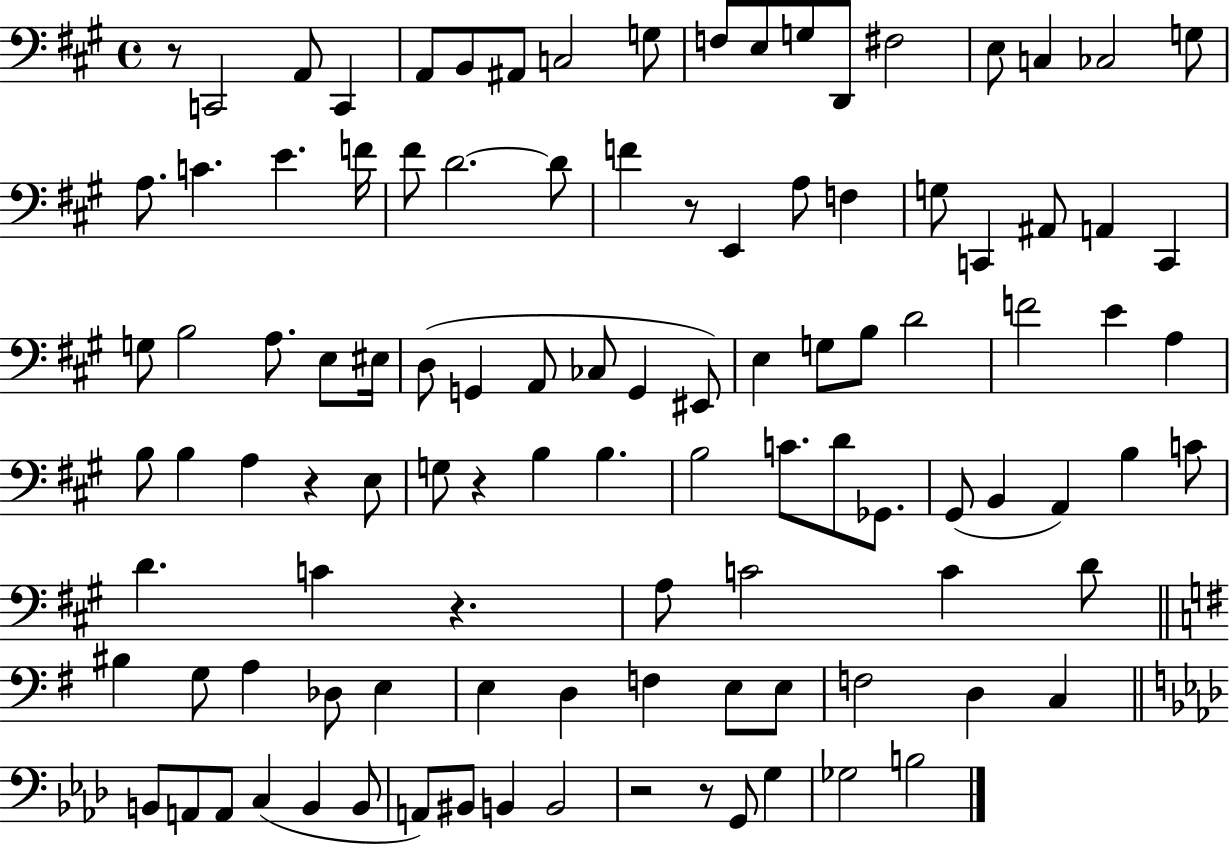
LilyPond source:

{
  \clef bass
  \time 4/4
  \defaultTimeSignature
  \key a \major
  r8 c,2 a,8 c,4 | a,8 b,8 ais,8 c2 g8 | f8 e8 g8 d,8 fis2 | e8 c4 ces2 g8 | \break a8. c'4. e'4. f'16 | fis'8 d'2.~ d'8 | f'4 r8 e,4 a8 f4 | g8 c,4 ais,8 a,4 c,4 | \break g8 b2 a8. e8 eis16 | d8( g,4 a,8 ces8 g,4 eis,8) | e4 g8 b8 d'2 | f'2 e'4 a4 | \break b8 b4 a4 r4 e8 | g8 r4 b4 b4. | b2 c'8. d'8 ges,8. | gis,8( b,4 a,4) b4 c'8 | \break d'4. c'4 r4. | a8 c'2 c'4 d'8 | \bar "||" \break \key e \minor bis4 g8 a4 des8 e4 | e4 d4 f4 e8 e8 | f2 d4 c4 | \bar "||" \break \key f \minor b,8 a,8 a,8 c4( b,4 b,8 | a,8) bis,8 b,4 b,2 | r2 r8 g,8 g4 | ges2 b2 | \break \bar "|."
}